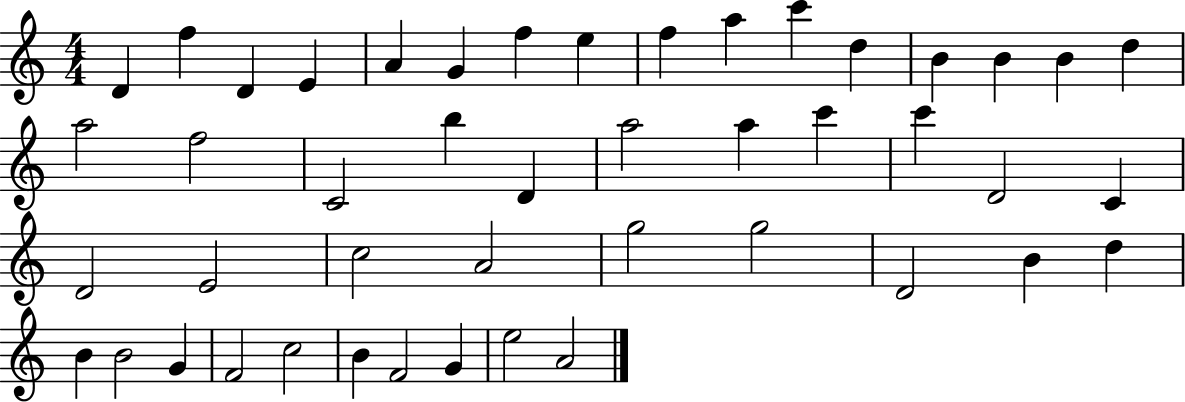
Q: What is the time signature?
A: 4/4